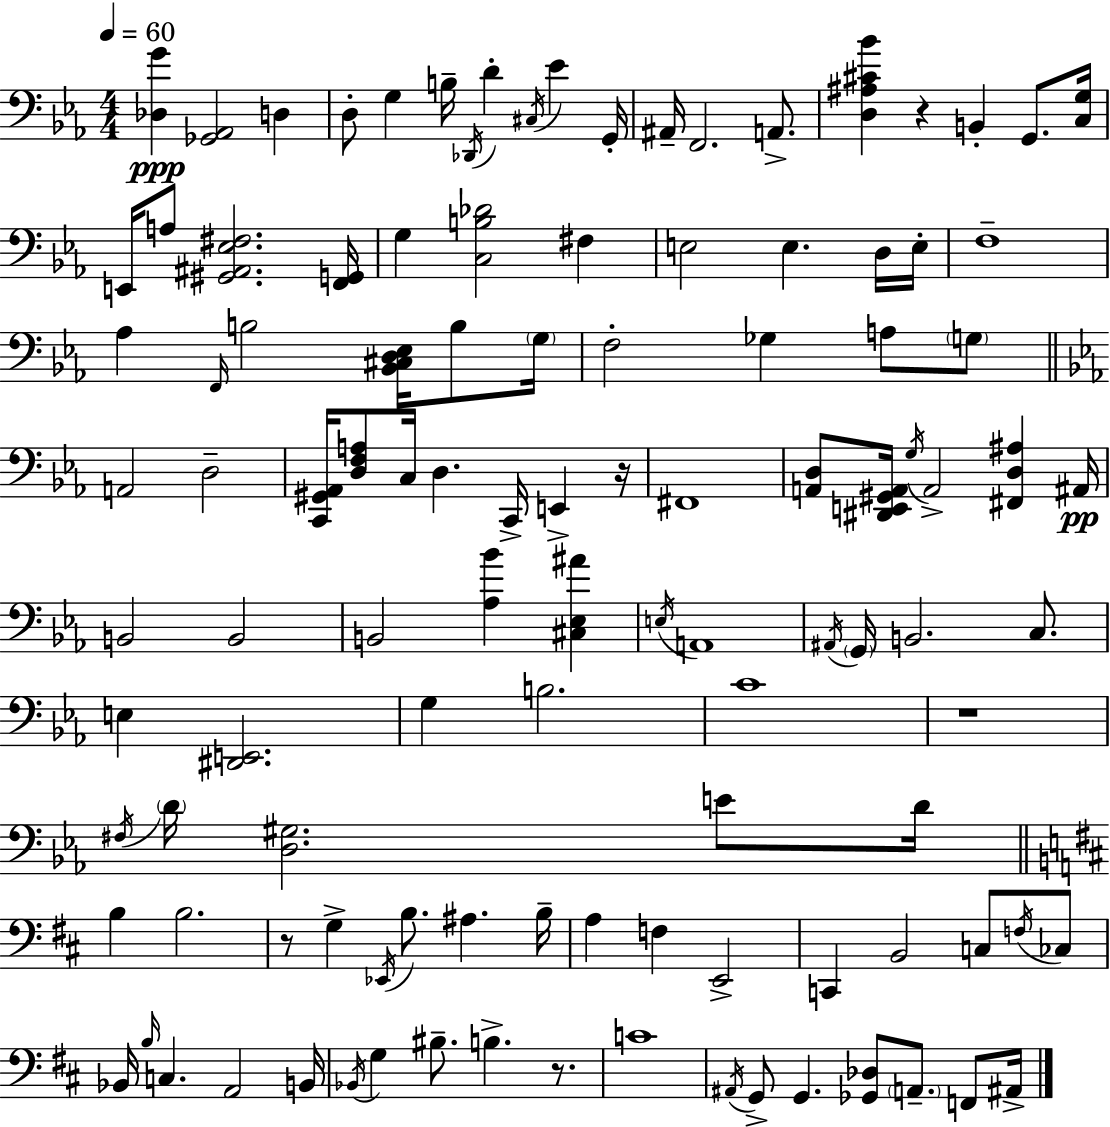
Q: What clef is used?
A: bass